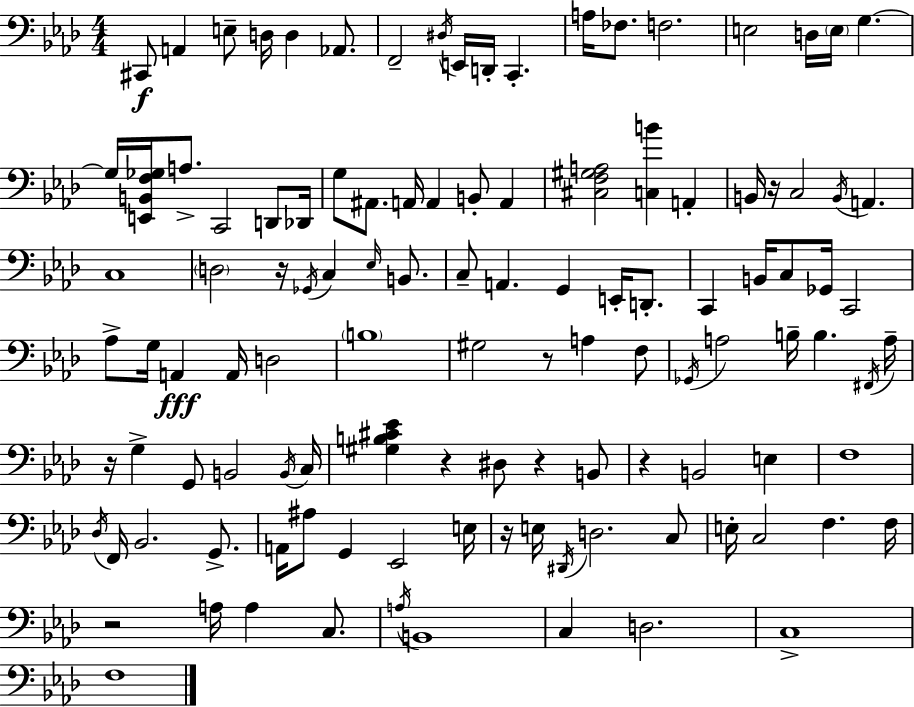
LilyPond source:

{
  \clef bass
  \numericTimeSignature
  \time 4/4
  \key aes \major
  cis,8\f a,4 e8-- d16 d4 aes,8. | f,2-- \acciaccatura { dis16 } e,16 d,16-. c,4.-. | a16 fes8. f2. | e2 d16 \parenthesize e16 g4.~ | \break g16 <e, b, f ges>16 a8.-> c,2 d,8 des,16 | g8 ais,8. a,16 a,4 b,8-. a,4 | <cis f gis a>2 <c b'>4 a,4-. | b,16 r16 c2 \acciaccatura { b,16 } a,4. | \break c1 | \parenthesize d2 r16 \acciaccatura { ges,16 } c4 \grace { ees16 } b,8. | c8-- a,4. g,4 e,16-. d,8.-. | c,4 b,16 c8 ges,16 c,2 | \break aes8-> g16 a,4\fff a,16 d2 | \parenthesize b1 | gis2 r8 a4 f8 | \acciaccatura { ges,16 } a2 b16-- b4. \acciaccatura { fis,16 } a16-- | \break r16 g4-> g,8 b,2 \acciaccatura { b,16 } c16 | <gis b cis' ees'>4 r4 dis8 r4 b,8 | r4 b,2 e4 | f1 | \break \acciaccatura { des16 } f,16 bes,2. g,8.-> | a,16 ais8 g,4 ees,2 e16 | r16 e16 \acciaccatura { dis,16 } d2. c8 | e16-. c2 f4. f16 | \break r2 a16 a4 c8. | \acciaccatura { a16 } b,1 | c4 d2. | c1-> | \break f1 | \bar "|."
}